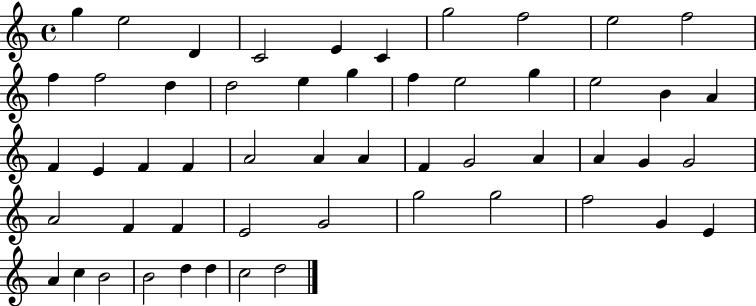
X:1
T:
M:C
L:1/8
K:C
g2 e4 D2 | C4 E2 C2 | g4 f4 | e4 f4 |
f2 f4 d2 | d4 e2 g2 | f2 e4 g2 | e4 B2 A2 |
F2 E2 F2 F2 | A4 A2 A2 | F2 G4 A2 | A2 G2 G4 |
A4 F2 F2 | E4 G4 | g4 g4 | f4 G2 E2 |
A2 c2 B4 | B4 d2 d2 | c4 d4 |]